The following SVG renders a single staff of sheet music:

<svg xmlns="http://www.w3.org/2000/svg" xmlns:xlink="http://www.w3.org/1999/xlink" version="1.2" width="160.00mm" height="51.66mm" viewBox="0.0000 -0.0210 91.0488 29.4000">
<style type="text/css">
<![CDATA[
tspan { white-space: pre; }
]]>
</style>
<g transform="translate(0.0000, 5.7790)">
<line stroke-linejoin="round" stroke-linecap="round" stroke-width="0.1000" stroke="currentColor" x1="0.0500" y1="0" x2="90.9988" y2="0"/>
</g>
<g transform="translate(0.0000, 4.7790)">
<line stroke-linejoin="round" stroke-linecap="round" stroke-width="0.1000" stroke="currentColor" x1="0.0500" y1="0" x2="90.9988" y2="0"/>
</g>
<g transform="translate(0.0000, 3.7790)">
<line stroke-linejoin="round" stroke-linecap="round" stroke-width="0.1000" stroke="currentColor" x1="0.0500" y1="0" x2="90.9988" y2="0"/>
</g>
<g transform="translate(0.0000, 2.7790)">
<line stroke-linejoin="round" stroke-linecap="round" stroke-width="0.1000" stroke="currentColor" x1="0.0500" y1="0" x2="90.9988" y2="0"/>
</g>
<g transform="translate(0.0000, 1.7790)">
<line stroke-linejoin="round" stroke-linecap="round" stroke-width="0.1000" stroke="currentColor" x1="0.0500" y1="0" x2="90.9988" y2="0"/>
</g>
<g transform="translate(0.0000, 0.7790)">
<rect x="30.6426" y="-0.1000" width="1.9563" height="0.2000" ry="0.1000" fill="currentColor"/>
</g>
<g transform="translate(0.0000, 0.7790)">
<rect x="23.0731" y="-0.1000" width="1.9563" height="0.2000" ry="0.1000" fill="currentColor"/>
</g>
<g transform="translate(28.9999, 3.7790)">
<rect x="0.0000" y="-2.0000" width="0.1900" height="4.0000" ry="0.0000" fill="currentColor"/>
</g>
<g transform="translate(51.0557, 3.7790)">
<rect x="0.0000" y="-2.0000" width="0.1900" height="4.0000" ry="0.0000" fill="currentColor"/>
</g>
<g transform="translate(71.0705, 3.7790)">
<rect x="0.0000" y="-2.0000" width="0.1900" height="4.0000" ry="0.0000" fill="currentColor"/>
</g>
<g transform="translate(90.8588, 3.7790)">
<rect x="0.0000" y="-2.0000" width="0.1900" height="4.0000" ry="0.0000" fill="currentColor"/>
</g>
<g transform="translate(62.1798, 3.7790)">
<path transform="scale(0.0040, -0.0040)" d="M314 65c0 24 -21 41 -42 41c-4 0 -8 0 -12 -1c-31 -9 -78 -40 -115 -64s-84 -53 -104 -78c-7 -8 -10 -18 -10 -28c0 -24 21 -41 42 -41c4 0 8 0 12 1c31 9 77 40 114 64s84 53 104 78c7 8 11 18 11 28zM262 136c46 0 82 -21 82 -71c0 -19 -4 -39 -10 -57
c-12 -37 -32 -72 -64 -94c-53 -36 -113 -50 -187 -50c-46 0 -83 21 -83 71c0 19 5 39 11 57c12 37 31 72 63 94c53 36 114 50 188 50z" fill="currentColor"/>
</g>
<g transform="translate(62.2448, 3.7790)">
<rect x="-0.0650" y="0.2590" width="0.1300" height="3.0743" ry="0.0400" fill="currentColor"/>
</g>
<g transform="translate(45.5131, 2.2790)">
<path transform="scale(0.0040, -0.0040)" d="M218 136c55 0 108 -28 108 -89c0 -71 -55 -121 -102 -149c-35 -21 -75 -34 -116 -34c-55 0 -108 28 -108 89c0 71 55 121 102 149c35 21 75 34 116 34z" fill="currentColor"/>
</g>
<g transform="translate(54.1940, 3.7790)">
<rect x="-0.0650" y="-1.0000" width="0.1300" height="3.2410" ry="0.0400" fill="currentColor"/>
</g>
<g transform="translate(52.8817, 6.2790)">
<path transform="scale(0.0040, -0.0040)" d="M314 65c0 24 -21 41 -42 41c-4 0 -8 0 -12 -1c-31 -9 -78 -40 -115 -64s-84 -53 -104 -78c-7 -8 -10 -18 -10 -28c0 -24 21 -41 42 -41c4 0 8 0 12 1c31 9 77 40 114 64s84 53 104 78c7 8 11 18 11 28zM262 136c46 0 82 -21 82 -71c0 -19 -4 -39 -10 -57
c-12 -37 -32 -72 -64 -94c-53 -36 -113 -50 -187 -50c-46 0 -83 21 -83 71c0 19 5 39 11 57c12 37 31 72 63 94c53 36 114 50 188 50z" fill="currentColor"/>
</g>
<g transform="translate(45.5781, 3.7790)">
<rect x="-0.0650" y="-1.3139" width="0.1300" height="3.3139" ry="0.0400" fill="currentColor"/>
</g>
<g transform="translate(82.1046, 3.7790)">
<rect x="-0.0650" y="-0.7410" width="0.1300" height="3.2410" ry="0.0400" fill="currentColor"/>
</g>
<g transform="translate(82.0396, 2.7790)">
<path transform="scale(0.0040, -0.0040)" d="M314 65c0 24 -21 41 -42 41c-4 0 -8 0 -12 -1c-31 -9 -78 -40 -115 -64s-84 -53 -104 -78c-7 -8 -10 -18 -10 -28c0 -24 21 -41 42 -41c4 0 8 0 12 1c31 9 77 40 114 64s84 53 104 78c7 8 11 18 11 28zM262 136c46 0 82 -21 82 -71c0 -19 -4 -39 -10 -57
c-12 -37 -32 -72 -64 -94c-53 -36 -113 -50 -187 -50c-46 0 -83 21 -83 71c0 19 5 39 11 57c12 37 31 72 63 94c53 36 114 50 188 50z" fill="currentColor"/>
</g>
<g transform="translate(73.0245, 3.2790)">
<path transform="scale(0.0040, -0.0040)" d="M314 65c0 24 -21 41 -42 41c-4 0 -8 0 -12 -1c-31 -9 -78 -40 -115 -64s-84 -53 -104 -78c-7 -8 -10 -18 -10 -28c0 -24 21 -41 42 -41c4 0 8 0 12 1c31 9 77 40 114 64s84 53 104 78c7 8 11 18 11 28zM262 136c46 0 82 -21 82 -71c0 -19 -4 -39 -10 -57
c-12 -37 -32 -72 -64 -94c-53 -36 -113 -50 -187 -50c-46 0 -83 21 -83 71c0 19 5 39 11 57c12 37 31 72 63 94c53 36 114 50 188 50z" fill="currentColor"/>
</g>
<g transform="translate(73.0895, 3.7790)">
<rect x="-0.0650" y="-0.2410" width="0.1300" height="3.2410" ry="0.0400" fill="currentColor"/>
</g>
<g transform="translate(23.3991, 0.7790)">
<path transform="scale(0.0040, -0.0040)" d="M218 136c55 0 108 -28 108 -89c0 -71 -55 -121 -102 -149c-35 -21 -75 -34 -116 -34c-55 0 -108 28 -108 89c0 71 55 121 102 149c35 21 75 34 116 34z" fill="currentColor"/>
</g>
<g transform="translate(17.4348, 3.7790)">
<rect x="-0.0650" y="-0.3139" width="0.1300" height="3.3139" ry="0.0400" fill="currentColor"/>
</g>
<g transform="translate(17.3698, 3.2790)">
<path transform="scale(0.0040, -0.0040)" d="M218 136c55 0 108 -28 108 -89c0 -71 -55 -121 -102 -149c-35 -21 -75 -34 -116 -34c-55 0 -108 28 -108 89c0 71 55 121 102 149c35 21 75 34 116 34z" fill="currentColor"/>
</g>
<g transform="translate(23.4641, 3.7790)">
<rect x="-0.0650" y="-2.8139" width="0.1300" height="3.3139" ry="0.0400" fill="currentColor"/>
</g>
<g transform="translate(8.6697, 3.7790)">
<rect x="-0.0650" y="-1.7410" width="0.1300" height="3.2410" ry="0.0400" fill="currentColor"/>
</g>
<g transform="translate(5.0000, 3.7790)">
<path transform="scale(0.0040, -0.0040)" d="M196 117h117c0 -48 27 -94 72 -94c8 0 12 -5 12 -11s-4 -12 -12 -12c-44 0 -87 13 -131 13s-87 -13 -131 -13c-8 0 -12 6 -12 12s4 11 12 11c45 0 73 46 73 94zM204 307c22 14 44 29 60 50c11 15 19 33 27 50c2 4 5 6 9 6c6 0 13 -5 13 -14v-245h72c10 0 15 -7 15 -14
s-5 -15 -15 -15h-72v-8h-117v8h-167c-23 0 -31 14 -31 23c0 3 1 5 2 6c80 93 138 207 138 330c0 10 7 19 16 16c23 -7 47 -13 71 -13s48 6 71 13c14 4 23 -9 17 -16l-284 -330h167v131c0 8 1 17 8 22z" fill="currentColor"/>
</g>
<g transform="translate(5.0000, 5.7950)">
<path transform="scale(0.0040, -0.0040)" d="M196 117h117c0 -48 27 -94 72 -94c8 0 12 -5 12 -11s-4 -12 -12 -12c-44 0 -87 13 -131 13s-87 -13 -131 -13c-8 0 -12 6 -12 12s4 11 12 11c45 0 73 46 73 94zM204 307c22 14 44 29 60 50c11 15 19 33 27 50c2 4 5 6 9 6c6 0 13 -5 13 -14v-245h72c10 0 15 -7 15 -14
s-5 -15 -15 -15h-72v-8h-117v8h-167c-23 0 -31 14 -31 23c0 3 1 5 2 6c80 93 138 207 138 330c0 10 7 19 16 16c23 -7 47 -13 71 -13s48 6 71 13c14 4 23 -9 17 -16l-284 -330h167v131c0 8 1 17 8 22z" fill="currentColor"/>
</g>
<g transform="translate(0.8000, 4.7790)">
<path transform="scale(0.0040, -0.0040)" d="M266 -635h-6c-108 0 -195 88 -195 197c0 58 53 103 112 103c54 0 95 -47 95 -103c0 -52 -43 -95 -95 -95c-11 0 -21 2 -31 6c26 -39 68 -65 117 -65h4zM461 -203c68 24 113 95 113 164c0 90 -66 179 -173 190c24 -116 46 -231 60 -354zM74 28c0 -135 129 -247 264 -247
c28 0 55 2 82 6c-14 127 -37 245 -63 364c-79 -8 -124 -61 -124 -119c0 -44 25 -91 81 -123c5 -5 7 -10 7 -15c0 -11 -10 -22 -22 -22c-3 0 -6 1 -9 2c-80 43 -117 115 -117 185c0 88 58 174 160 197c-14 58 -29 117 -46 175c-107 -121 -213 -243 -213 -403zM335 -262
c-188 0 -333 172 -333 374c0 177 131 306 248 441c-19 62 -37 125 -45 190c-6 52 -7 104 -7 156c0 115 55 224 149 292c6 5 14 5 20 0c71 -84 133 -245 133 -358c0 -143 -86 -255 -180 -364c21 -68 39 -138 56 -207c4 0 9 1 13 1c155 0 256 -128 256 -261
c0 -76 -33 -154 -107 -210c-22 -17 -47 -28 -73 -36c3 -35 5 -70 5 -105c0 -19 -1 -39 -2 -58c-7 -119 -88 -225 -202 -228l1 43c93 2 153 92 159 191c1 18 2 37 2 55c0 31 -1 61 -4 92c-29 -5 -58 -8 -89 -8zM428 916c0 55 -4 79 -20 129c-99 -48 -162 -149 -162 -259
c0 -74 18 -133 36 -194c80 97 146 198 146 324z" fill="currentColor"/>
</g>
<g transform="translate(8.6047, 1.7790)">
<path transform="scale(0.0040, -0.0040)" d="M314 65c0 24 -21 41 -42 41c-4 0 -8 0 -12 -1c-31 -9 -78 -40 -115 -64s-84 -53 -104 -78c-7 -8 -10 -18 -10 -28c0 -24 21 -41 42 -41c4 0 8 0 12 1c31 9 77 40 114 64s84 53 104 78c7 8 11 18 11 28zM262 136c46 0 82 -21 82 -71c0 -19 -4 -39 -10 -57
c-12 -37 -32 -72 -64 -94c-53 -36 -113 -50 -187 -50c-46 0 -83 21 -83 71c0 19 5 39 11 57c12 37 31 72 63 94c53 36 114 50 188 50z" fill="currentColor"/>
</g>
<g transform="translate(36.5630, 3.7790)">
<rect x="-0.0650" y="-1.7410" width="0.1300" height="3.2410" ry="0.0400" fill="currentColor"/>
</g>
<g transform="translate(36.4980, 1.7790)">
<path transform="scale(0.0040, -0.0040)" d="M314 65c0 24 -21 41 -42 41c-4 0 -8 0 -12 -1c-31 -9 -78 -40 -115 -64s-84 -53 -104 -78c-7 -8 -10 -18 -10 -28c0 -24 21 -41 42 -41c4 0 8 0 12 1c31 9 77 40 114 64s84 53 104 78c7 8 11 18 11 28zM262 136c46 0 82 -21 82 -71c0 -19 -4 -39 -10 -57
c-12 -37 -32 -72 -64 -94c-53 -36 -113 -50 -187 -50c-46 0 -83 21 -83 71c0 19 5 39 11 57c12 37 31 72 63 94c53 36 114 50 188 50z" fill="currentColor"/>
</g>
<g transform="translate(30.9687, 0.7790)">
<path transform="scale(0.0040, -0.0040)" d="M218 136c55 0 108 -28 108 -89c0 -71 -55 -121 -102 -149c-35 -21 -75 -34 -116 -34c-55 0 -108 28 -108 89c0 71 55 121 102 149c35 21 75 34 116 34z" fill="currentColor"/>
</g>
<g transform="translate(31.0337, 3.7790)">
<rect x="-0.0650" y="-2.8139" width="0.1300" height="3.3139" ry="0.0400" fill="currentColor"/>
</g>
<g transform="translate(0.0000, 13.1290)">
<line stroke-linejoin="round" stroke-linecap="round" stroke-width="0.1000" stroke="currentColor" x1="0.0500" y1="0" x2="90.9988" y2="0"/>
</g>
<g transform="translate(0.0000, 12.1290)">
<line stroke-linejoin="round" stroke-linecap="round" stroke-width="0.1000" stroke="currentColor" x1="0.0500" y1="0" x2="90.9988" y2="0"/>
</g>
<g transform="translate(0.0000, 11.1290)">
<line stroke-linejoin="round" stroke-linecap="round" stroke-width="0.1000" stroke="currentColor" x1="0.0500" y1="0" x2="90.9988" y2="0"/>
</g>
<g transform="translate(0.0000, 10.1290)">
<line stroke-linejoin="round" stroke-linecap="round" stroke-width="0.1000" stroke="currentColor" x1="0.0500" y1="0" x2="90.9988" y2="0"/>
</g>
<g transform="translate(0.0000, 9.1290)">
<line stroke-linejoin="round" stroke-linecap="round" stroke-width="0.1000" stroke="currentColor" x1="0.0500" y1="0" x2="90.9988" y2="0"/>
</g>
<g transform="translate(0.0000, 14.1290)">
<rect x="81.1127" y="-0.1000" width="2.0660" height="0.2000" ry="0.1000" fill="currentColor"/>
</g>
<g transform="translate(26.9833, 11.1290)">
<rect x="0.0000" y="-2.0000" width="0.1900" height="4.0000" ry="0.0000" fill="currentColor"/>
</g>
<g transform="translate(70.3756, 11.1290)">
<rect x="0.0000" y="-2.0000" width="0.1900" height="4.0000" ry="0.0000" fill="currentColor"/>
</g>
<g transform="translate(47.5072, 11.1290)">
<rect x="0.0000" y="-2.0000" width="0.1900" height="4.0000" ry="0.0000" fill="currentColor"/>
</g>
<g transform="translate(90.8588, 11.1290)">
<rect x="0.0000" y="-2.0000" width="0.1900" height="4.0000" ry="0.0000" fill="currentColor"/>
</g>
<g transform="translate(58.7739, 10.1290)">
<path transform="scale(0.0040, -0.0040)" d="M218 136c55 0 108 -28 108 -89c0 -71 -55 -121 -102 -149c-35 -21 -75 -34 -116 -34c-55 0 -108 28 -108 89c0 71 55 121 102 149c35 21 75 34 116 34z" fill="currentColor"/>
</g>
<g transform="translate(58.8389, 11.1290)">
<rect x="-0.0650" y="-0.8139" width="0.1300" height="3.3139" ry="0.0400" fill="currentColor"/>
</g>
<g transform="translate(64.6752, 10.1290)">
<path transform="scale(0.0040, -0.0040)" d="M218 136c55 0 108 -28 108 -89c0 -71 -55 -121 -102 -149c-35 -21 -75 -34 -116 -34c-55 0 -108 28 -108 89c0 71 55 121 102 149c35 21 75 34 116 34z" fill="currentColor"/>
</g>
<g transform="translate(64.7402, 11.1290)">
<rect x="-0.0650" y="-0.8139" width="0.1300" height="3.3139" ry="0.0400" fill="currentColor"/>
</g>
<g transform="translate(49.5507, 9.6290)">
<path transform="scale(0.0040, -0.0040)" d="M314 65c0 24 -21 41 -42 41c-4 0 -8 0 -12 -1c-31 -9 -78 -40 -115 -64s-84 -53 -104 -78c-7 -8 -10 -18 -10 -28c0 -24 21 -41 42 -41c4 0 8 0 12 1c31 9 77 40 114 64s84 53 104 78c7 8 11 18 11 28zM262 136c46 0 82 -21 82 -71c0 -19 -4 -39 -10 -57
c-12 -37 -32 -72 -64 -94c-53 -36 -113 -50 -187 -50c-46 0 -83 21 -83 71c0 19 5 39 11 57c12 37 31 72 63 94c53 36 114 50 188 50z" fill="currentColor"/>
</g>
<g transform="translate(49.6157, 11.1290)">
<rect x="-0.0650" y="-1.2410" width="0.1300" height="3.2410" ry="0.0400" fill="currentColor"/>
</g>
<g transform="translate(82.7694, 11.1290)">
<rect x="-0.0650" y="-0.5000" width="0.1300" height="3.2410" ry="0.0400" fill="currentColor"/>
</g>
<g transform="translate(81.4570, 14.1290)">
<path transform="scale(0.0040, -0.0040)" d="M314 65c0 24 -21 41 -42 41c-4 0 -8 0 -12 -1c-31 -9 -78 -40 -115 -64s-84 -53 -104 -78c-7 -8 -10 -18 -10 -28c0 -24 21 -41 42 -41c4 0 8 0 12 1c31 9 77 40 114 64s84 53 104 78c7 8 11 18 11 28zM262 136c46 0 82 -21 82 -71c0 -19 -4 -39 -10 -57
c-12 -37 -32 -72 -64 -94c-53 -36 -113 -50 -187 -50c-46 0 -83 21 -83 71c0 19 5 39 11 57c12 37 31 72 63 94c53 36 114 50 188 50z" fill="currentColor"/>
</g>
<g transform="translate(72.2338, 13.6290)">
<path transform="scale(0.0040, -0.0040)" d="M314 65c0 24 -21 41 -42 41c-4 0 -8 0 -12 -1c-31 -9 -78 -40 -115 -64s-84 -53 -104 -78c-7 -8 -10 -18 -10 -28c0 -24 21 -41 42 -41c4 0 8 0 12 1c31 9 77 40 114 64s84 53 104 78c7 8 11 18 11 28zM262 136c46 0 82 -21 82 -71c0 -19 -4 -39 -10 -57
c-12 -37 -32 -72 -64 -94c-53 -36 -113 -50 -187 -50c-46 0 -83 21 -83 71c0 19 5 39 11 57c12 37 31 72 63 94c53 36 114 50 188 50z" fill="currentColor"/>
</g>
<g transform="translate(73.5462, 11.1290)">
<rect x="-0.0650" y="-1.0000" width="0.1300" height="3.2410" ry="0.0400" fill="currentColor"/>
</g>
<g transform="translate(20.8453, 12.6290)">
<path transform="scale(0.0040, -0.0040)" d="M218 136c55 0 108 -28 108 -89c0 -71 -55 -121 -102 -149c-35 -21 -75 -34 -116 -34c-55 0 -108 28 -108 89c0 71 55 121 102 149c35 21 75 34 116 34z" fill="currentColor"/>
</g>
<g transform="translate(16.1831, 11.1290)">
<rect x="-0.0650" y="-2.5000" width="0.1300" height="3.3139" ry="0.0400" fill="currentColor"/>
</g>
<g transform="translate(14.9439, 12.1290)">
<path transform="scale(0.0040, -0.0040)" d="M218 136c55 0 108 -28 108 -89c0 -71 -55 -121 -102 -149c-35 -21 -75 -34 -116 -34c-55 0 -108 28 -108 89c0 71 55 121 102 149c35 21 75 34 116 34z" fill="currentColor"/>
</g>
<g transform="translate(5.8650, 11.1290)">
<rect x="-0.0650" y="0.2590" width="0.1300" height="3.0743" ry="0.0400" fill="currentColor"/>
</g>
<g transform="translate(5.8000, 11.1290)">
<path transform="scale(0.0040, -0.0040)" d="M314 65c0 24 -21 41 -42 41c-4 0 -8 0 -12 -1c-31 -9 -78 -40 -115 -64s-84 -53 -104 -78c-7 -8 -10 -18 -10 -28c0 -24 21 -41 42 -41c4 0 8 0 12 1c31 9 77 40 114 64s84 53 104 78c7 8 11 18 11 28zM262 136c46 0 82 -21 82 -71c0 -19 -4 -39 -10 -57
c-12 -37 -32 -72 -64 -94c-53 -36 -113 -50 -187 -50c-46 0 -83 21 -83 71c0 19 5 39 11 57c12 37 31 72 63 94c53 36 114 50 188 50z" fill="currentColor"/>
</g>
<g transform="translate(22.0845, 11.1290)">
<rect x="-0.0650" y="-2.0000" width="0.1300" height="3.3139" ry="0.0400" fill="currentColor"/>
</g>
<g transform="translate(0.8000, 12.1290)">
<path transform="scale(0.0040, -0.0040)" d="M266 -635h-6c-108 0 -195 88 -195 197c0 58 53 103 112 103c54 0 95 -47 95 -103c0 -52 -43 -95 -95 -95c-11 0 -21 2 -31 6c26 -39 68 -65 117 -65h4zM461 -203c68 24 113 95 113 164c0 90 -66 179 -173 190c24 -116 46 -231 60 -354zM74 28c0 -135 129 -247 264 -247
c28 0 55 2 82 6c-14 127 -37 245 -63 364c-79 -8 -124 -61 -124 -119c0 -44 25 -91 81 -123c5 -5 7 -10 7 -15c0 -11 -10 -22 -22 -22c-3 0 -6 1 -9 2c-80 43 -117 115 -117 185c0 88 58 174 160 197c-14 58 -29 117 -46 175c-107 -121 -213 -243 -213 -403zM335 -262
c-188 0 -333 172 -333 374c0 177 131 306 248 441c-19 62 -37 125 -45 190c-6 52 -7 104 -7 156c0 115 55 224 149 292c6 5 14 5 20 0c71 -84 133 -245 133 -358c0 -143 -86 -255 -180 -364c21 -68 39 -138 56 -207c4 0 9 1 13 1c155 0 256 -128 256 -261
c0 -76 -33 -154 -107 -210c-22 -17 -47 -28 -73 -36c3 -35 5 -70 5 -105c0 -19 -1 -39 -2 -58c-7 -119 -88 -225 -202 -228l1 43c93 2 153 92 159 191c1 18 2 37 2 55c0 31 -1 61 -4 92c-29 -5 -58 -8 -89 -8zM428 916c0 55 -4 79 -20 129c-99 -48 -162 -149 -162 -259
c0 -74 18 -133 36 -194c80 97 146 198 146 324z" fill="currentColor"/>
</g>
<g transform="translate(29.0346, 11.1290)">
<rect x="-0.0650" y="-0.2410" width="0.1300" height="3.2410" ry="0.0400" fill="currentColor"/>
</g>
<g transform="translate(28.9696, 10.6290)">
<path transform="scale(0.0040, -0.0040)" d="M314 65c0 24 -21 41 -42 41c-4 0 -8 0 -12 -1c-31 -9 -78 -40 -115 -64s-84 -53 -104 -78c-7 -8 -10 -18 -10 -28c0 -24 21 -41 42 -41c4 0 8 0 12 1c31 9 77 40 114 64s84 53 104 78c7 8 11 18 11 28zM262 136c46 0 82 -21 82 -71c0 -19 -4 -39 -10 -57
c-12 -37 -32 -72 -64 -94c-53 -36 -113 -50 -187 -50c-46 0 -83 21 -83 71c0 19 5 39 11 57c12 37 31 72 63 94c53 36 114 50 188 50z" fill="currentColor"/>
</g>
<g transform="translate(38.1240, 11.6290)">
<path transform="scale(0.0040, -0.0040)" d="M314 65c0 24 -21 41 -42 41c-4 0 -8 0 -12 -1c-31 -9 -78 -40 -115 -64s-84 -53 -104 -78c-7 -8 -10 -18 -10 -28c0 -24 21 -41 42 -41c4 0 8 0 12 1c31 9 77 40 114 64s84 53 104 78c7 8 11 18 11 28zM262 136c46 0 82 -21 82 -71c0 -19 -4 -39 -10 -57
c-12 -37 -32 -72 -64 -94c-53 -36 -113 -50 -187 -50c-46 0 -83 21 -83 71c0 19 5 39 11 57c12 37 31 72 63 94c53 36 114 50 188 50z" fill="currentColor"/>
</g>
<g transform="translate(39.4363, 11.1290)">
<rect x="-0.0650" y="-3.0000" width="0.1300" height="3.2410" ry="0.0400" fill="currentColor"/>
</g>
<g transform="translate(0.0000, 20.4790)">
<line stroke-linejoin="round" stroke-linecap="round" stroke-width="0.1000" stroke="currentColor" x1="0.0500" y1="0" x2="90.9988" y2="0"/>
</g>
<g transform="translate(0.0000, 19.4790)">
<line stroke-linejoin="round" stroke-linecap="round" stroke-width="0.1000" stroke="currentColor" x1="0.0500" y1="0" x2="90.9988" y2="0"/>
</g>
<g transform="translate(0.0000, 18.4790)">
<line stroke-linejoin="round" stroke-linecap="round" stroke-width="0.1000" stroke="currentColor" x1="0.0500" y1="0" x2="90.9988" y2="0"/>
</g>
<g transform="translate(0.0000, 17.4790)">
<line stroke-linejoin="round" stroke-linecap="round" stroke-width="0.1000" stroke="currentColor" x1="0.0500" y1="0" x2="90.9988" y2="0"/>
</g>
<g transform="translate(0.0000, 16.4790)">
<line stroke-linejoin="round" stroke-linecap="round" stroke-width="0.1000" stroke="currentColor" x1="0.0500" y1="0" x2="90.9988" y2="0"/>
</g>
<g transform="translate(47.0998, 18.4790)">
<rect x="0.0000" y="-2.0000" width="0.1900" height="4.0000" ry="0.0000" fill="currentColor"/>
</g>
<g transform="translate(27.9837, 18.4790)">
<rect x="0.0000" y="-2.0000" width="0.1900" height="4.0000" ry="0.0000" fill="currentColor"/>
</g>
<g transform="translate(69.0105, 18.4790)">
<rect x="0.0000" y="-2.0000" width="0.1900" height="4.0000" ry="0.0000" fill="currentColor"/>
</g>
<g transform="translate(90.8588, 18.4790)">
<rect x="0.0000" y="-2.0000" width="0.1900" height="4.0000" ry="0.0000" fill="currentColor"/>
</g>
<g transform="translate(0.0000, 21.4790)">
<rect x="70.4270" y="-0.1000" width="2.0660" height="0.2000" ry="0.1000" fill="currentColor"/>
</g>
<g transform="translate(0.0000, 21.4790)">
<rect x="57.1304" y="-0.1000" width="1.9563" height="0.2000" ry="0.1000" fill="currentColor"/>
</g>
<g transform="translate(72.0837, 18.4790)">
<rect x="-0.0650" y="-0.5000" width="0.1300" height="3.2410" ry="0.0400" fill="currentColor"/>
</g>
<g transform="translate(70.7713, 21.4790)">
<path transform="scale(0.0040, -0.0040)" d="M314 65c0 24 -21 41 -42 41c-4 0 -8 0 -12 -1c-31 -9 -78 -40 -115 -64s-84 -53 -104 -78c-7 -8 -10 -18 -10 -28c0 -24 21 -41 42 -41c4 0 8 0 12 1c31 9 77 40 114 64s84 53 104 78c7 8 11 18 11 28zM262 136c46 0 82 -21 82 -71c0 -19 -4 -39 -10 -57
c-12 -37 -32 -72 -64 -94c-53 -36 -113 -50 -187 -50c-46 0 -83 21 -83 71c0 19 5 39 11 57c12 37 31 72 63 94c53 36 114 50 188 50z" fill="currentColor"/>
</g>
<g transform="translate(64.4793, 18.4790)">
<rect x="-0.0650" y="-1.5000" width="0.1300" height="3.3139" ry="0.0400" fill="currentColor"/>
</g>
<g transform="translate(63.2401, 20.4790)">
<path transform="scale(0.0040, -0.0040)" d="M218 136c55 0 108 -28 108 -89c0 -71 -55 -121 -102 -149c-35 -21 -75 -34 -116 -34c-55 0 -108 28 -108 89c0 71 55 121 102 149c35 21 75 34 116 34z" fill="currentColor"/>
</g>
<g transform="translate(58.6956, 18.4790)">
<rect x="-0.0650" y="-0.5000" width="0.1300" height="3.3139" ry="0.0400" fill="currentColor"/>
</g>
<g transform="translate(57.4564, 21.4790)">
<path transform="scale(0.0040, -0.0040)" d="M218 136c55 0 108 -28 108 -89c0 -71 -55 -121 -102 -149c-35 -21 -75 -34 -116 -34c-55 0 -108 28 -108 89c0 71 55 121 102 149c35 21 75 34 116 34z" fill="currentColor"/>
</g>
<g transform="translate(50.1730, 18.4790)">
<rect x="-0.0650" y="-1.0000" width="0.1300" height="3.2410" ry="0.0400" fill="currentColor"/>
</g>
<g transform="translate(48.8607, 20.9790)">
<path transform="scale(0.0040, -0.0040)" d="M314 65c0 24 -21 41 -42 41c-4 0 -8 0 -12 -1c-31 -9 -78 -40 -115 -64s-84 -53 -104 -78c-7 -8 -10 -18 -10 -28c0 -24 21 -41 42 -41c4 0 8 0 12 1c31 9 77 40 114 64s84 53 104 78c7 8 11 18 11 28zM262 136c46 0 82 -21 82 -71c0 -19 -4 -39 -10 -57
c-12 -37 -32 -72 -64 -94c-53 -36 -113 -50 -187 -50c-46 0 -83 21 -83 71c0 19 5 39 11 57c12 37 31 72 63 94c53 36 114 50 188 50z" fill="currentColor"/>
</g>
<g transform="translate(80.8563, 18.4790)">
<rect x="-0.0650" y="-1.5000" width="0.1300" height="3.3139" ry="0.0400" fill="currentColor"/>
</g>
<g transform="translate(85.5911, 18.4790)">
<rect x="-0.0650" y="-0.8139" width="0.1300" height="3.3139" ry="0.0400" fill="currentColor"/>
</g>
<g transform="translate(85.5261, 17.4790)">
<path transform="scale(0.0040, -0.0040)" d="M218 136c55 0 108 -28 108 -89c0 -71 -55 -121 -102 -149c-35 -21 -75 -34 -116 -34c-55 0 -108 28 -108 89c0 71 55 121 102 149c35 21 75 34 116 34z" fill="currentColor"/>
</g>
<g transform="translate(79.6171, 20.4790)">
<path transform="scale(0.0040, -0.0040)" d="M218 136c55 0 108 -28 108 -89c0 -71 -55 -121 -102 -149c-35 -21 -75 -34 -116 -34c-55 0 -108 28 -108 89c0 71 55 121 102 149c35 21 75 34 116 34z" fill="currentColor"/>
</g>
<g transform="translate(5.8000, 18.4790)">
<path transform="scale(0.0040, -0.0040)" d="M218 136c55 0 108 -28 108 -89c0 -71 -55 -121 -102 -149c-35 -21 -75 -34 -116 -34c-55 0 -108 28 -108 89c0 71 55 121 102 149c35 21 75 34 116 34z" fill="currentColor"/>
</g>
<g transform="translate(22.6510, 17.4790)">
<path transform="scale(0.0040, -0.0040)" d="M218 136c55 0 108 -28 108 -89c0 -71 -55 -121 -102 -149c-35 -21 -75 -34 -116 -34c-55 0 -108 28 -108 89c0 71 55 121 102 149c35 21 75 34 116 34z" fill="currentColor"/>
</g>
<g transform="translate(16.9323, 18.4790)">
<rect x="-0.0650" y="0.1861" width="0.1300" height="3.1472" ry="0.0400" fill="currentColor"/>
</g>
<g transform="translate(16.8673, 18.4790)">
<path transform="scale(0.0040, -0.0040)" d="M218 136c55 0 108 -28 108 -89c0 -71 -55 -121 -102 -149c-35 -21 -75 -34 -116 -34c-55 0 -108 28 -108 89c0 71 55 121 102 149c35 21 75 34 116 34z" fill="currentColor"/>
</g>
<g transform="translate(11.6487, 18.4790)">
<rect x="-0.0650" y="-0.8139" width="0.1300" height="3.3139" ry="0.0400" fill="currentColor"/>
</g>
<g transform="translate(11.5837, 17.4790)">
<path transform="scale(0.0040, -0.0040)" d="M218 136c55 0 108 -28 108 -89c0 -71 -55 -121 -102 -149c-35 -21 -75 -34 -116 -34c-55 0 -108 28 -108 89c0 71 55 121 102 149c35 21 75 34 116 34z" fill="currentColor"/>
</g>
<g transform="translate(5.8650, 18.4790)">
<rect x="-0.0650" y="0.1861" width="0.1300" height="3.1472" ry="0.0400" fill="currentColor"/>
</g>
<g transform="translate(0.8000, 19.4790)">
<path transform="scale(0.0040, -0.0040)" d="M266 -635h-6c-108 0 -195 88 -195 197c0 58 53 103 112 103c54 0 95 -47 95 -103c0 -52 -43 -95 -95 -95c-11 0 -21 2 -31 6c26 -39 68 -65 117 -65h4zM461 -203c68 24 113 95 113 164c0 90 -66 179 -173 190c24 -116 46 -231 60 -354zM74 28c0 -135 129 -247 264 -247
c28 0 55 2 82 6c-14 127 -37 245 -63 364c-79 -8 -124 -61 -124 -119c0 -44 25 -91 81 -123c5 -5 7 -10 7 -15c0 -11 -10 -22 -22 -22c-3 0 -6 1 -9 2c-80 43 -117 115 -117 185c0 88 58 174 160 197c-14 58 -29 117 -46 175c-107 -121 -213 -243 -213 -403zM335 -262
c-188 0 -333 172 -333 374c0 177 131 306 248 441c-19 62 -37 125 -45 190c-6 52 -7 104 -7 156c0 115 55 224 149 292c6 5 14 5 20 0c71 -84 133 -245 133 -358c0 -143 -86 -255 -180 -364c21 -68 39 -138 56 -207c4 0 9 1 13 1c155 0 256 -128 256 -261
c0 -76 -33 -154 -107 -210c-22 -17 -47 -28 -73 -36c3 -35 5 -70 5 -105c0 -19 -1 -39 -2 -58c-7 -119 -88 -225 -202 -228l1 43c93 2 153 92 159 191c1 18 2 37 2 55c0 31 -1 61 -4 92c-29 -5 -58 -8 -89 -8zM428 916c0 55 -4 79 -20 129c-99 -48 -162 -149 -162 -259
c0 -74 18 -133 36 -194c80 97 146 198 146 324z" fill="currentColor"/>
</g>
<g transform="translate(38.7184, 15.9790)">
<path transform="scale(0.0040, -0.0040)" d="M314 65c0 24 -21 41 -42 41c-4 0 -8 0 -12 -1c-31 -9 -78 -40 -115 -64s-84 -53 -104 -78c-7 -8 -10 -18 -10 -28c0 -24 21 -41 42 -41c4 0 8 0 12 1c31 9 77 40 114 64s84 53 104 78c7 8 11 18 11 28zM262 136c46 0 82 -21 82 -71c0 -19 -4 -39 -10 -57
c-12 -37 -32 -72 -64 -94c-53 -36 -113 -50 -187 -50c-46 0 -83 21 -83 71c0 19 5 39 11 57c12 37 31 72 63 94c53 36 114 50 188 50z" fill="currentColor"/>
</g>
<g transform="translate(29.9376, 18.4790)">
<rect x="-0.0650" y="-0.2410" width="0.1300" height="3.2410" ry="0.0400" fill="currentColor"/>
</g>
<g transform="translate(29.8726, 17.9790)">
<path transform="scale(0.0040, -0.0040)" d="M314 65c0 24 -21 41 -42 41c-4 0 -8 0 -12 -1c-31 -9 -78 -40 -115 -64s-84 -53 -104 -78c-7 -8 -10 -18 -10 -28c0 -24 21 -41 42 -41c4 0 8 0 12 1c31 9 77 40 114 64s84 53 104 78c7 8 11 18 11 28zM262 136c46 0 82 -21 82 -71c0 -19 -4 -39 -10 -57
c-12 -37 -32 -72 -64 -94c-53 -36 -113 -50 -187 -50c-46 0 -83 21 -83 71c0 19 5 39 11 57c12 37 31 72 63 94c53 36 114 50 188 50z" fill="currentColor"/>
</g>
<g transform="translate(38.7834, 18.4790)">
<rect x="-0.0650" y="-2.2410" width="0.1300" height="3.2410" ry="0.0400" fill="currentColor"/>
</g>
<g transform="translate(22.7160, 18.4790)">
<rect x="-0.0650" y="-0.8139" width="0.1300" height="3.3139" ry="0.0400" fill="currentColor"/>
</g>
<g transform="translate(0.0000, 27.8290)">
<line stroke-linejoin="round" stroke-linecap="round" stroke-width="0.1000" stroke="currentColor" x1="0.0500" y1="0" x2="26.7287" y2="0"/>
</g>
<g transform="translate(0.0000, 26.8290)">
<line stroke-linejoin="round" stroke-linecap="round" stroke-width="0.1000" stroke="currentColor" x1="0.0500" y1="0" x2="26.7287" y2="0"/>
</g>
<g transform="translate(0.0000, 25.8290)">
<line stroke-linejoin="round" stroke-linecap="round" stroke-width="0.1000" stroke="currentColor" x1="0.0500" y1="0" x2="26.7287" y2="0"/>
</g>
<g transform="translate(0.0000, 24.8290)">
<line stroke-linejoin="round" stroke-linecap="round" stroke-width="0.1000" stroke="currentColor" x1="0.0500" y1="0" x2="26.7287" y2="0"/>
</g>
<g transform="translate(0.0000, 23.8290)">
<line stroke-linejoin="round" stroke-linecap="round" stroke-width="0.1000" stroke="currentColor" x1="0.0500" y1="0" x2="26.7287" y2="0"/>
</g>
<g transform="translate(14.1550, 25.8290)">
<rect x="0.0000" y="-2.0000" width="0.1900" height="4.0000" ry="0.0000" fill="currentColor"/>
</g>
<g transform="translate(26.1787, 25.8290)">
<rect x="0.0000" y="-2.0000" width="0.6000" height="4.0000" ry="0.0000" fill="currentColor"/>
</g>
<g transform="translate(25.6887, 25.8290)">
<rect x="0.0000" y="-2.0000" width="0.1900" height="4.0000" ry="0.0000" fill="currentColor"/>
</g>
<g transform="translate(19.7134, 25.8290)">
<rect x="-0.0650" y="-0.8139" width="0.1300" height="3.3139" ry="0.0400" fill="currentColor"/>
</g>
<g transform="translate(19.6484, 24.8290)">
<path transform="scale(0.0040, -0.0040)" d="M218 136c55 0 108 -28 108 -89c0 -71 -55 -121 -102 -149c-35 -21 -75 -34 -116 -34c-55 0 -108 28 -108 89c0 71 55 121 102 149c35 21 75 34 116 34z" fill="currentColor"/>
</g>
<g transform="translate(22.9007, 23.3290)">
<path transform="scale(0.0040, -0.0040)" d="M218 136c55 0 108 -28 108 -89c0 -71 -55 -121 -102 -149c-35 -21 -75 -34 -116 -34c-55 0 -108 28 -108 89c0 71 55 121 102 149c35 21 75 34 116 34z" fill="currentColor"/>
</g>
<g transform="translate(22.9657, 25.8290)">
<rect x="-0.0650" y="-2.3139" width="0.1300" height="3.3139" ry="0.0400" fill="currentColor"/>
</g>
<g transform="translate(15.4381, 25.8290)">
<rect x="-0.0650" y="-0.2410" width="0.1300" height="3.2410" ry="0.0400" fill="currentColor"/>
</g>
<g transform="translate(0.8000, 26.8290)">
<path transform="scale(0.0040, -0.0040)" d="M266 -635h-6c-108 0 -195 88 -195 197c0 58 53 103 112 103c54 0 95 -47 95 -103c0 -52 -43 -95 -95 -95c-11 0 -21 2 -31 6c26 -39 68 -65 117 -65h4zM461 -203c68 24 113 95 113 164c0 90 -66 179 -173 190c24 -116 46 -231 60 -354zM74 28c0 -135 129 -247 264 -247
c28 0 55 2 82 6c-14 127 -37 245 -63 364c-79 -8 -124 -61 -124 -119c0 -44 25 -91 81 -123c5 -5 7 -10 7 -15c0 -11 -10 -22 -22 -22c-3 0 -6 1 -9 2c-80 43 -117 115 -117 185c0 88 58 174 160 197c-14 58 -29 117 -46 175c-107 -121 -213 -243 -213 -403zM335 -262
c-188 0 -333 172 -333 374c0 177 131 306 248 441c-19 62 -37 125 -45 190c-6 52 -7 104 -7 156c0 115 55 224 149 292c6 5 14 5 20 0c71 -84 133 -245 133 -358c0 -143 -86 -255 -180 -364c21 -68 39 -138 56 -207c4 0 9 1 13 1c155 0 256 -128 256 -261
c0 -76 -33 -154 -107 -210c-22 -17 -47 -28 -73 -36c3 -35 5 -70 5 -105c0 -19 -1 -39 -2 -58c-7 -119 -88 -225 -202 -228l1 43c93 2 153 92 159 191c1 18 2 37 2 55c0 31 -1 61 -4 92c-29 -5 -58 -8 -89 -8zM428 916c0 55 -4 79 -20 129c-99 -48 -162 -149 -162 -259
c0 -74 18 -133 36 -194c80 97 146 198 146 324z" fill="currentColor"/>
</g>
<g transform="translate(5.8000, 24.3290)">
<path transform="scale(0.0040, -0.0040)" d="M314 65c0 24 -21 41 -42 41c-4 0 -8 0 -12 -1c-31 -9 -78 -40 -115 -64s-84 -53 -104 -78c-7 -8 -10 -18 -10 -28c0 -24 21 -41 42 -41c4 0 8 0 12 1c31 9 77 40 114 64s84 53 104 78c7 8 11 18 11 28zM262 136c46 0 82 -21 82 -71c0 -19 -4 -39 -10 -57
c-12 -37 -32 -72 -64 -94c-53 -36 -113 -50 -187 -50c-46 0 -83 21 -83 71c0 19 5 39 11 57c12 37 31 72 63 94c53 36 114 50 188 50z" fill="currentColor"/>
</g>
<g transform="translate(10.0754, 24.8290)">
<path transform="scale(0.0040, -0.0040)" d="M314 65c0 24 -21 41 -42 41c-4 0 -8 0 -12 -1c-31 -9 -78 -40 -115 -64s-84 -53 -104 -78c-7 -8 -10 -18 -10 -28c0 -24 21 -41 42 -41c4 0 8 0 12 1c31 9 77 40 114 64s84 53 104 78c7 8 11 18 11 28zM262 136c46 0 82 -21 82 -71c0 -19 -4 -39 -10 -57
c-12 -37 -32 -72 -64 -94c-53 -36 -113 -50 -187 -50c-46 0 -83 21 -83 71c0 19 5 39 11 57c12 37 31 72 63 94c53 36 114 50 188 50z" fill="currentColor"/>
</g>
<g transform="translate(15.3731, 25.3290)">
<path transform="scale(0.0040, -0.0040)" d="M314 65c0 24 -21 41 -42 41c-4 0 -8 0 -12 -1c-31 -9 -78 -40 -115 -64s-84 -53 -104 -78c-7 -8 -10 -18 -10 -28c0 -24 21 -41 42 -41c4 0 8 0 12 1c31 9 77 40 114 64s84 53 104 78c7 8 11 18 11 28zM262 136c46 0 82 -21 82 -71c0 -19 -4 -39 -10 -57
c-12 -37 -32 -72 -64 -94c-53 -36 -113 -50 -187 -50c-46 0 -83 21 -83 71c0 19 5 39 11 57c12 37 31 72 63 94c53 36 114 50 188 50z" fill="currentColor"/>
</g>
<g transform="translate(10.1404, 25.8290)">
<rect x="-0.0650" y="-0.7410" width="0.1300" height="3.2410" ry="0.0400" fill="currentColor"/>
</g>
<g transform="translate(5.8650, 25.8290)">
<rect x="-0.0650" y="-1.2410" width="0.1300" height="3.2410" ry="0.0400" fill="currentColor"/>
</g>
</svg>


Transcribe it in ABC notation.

X:1
T:
M:4/4
L:1/8
K:C
f4 c2 a2 | a2 f4 e2 | D4 B4 | c4 d4 |
B4 G2 F2 | c4 A4 | e4 d2 d2 | D4 C4 |
B2 d2 B2 d2 | c4 g4 | D4 C2 E2 | C4 E2 d2 |
e4 d4 | c4 d2 g2 |]